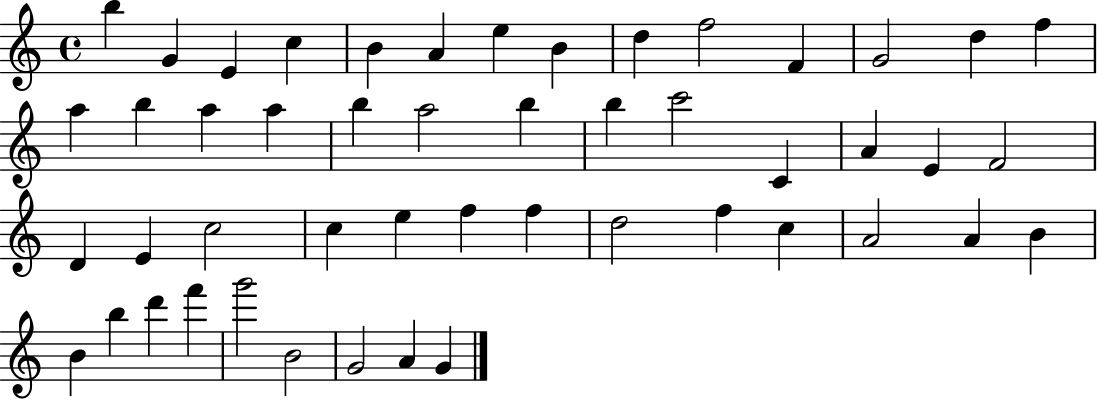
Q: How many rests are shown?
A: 0